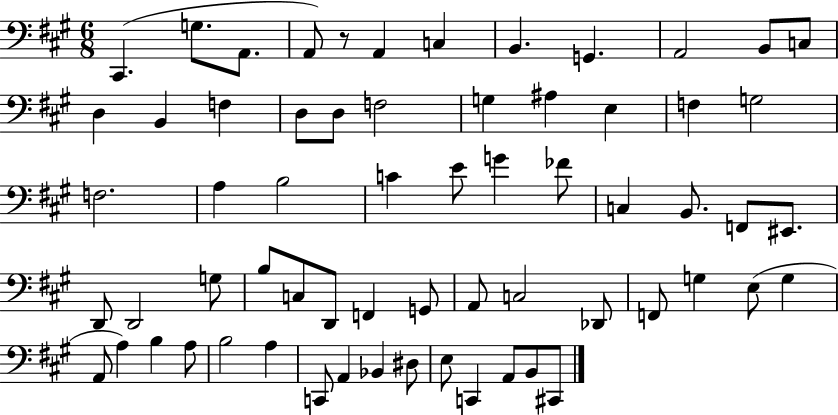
C#2/q. G3/e. A2/e. A2/e R/e A2/q C3/q B2/q. G2/q. A2/h B2/e C3/e D3/q B2/q F3/q D3/e D3/e F3/h G3/q A#3/q E3/q F3/q G3/h F3/h. A3/q B3/h C4/q E4/e G4/q Fb4/e C3/q B2/e. F2/e E#2/e. D2/e D2/h G3/e B3/e C3/e D2/e F2/q G2/e A2/e C3/h Db2/e F2/e G3/q E3/e G3/q A2/e A3/q B3/q A3/e B3/h A3/q C2/e A2/q Bb2/q D#3/e E3/e C2/q A2/e B2/e C#2/e